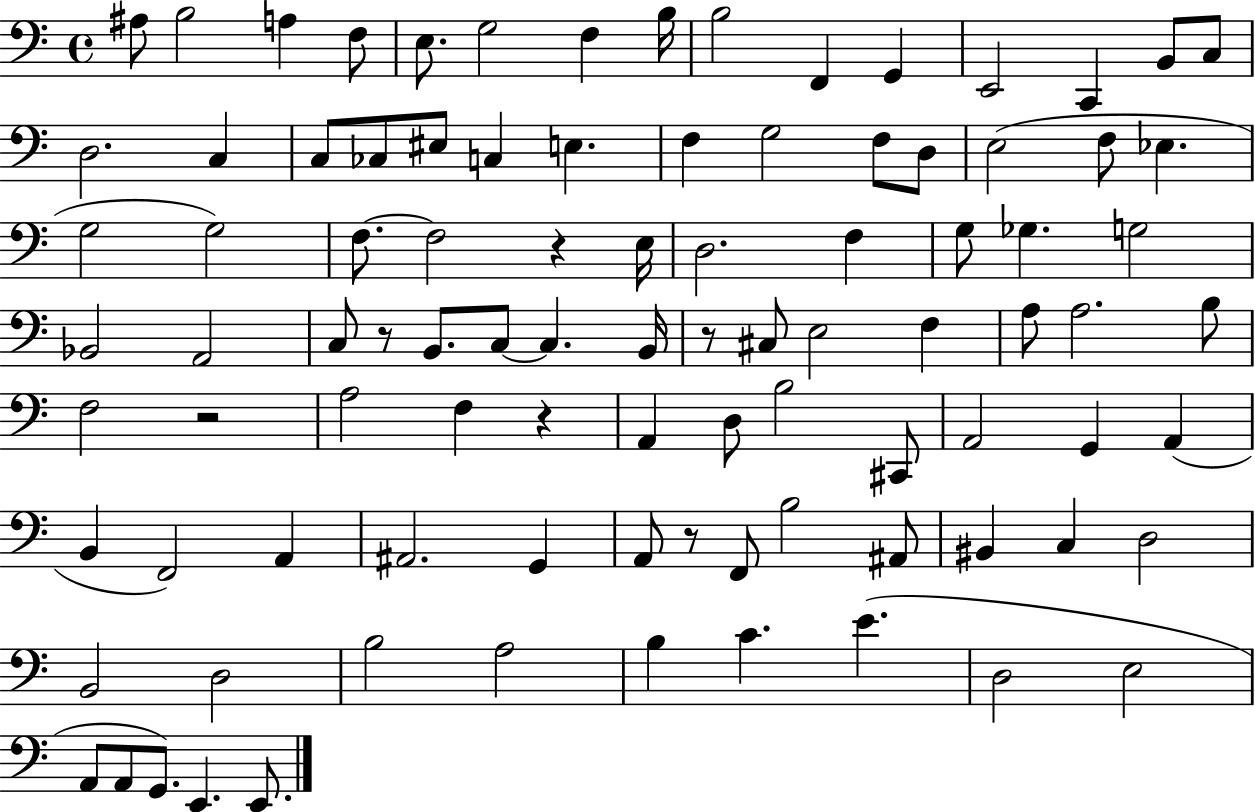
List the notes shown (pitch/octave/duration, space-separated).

A#3/e B3/h A3/q F3/e E3/e. G3/h F3/q B3/s B3/h F2/q G2/q E2/h C2/q B2/e C3/e D3/h. C3/q C3/e Cb3/e E#3/e C3/q E3/q. F3/q G3/h F3/e D3/e E3/h F3/e Eb3/q. G3/h G3/h F3/e. F3/h R/q E3/s D3/h. F3/q G3/e Gb3/q. G3/h Bb2/h A2/h C3/e R/e B2/e. C3/e C3/q. B2/s R/e C#3/e E3/h F3/q A3/e A3/h. B3/e F3/h R/h A3/h F3/q R/q A2/q D3/e B3/h C#2/e A2/h G2/q A2/q B2/q F2/h A2/q A#2/h. G2/q A2/e R/e F2/e B3/h A#2/e B#2/q C3/q D3/h B2/h D3/h B3/h A3/h B3/q C4/q. E4/q. D3/h E3/h A2/e A2/e G2/e. E2/q. E2/e.